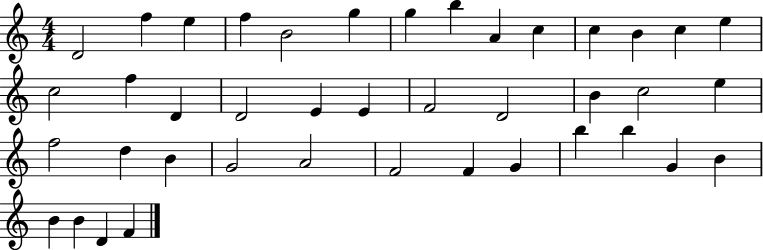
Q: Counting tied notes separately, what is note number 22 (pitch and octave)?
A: D4